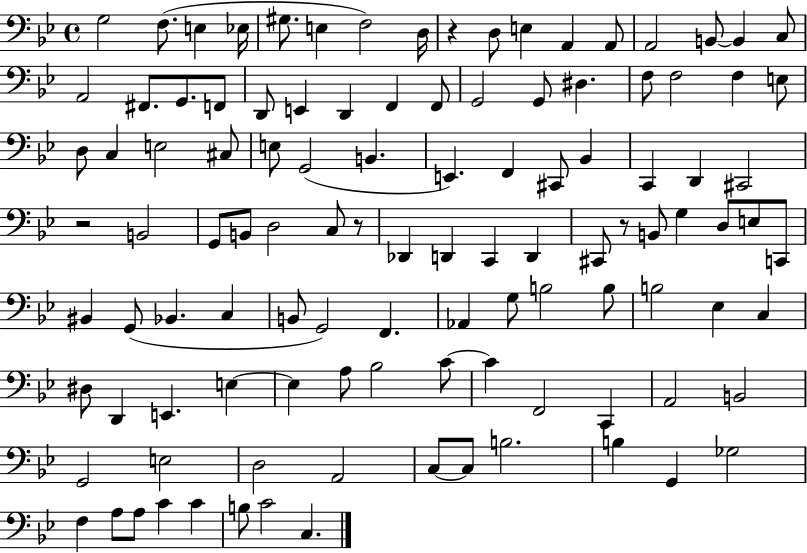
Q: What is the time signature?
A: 4/4